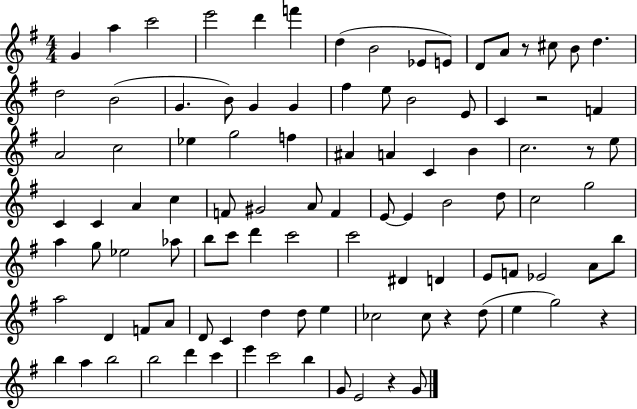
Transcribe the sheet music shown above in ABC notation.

X:1
T:
M:4/4
L:1/8
K:G
G2 a2 c'4 | e'4 d'2 =f'2 | (d2 B4 _E =E) | D A z ^c B d3 |
d4 (B4 | G3 B) G2 G2 | f2 e B4 E | C2 z4 =F2 |
A4 c4 | _e2 g4 =f2 | ^A2 =A2 C2 B2 | c6 z e |
C2 C2 A2 c2 | =F ^G4 A =F2 | E- E2 B4 d | c4 g4 |
a2 g _e4 _a | b c' d'2 c'4 | c'4 ^D2 =D2 | E =F _E4 A b |
a4 D2 =F A | D C2 d2 d e2 | _c4 _c z2 (d | e2 g4) z2 |
b2 a2 b4 | b4 d'2 c'2 | e'2 c'4 b2 | G E4 z2 G |]